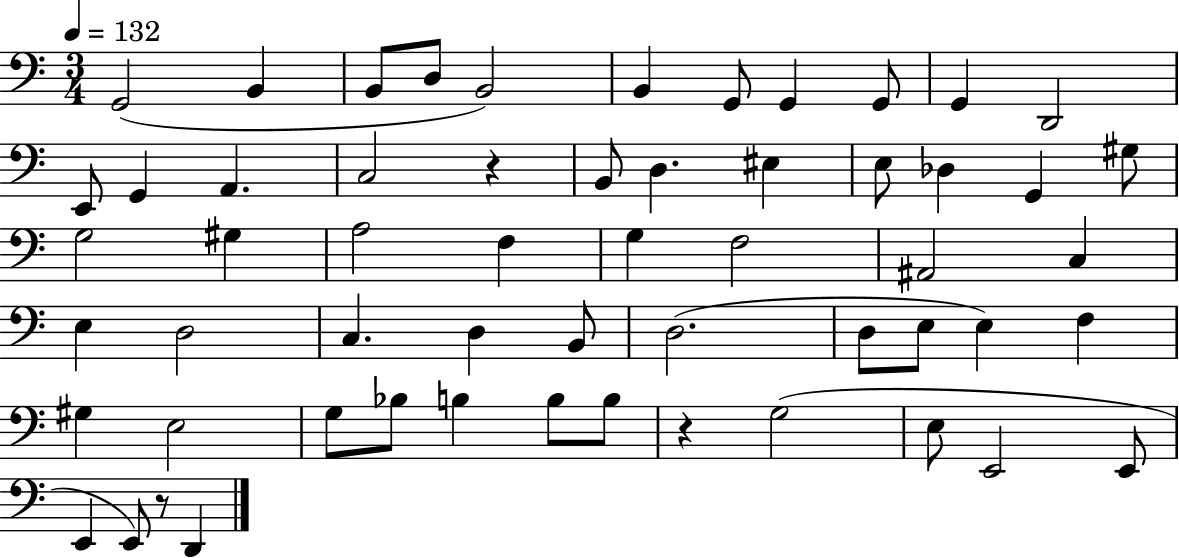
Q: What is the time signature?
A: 3/4